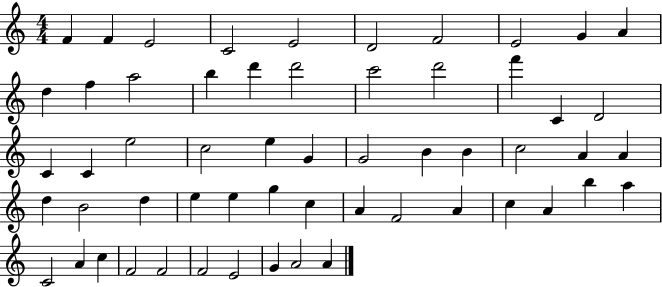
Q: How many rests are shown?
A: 0